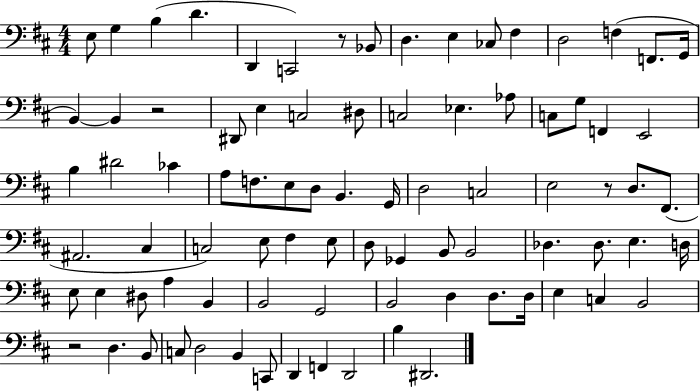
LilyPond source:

{
  \clef bass
  \numericTimeSignature
  \time 4/4
  \key d \major
  e8 g4 b4( d'4. | d,4 c,2) r8 bes,8 | d4. e4 ces8 fis4 | d2 f4( f,8. g,16 | \break b,4~) b,4 r2 | dis,8 e4 c2 dis8 | c2 ees4. aes8 | c8 g8 f,4 e,2 | \break b4 dis'2 ces'4 | a8 f8. e8 d8 b,4. g,16 | d2 c2 | e2 r8 d8. fis,8.( | \break ais,2. cis4 | c2) e8 fis4 e8 | d8 ges,4 b,8 b,2 | des4. des8. e4. d16 | \break e8 e4 dis8 a4 b,4 | b,2 g,2 | b,2 d4 d8. d16 | e4 c4 b,2 | \break r2 d4. b,8 | c8 d2 b,4 c,8 | d,4 f,4 d,2 | b4 dis,2. | \break \bar "|."
}